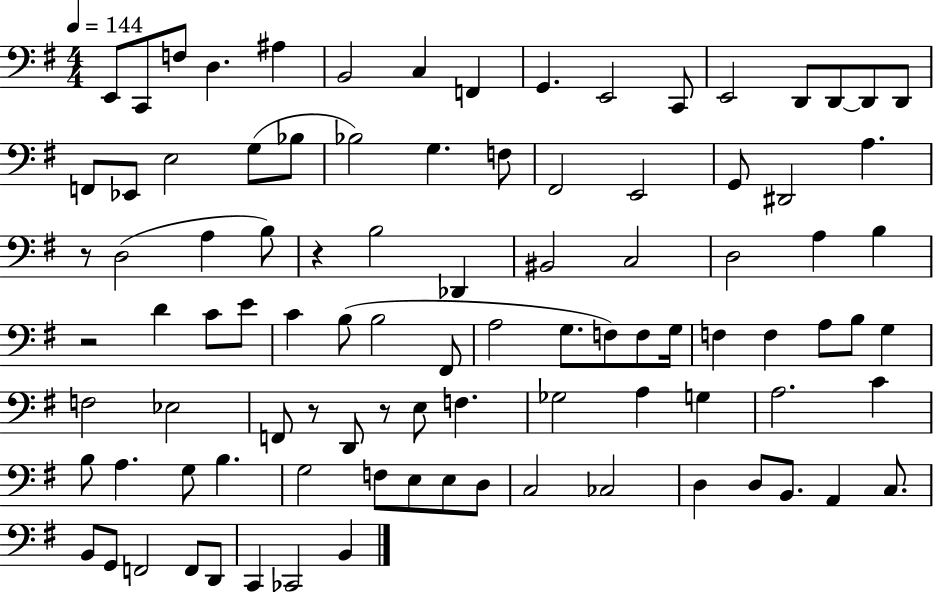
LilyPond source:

{
  \clef bass
  \numericTimeSignature
  \time 4/4
  \key g \major
  \tempo 4 = 144
  e,8 c,8 f8 d4. ais4 | b,2 c4 f,4 | g,4. e,2 c,8 | e,2 d,8 d,8~ d,8 d,8 | \break f,8 ees,8 e2 g8( bes8 | bes2) g4. f8 | fis,2 e,2 | g,8 dis,2 a4. | \break r8 d2( a4 b8) | r4 b2 des,4 | bis,2 c2 | d2 a4 b4 | \break r2 d'4 c'8 e'8 | c'4 b8( b2 fis,8 | a2 g8. f8) f8 g16 | f4 f4 a8 b8 g4 | \break f2 ees2 | f,8 r8 d,8 r8 e8 f4. | ges2 a4 g4 | a2. c'4 | \break b8 a4. g8 b4. | g2 f8 e8 e8 d8 | c2 ces2 | d4 d8 b,8. a,4 c8. | \break b,8 g,8 f,2 f,8 d,8 | c,4 ces,2 b,4 | \bar "|."
}